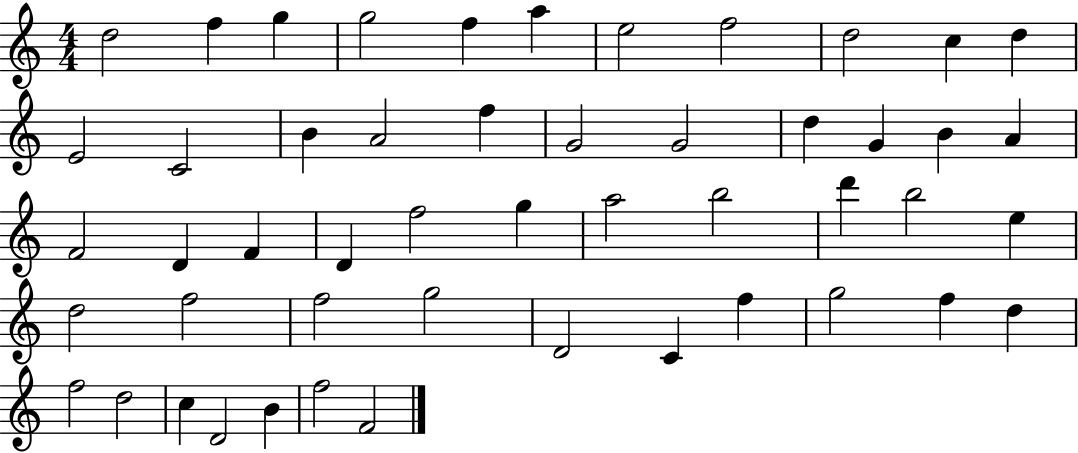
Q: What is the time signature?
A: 4/4